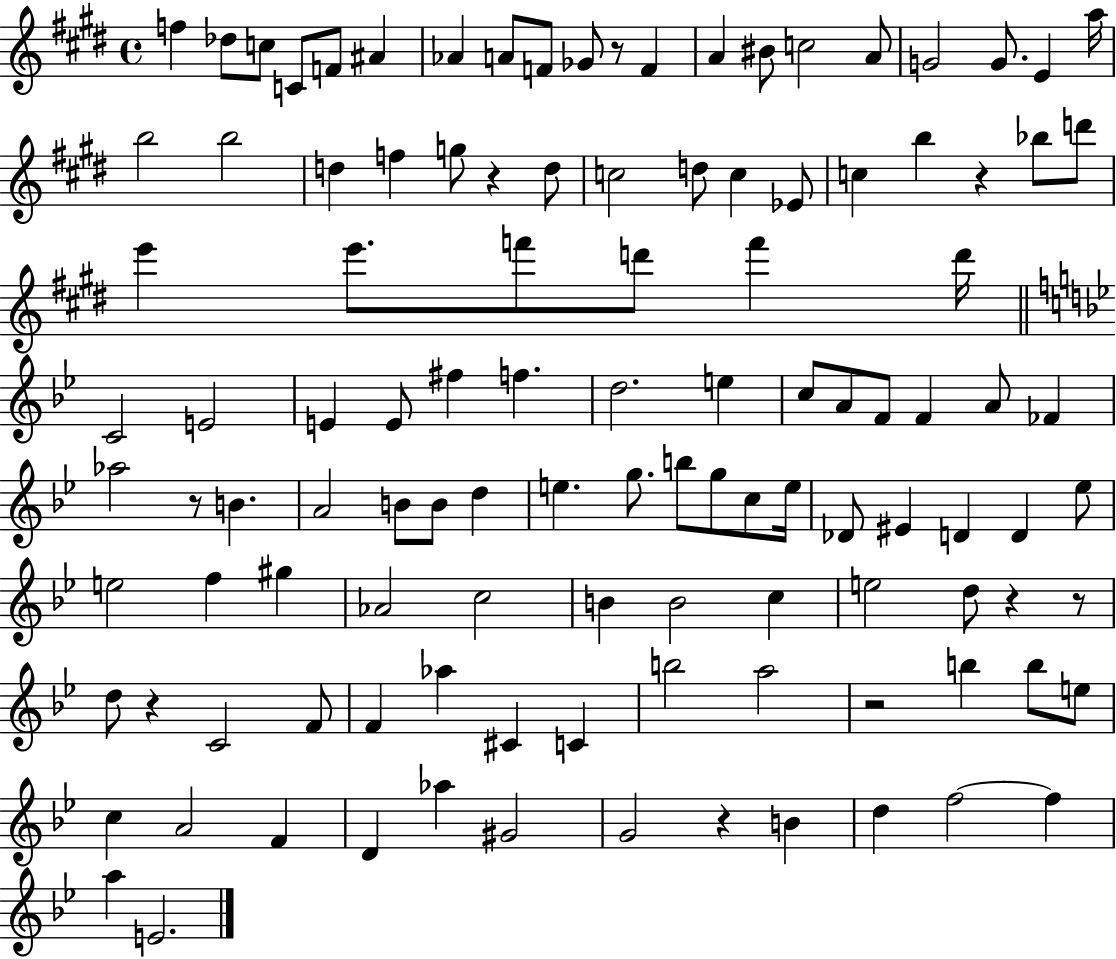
X:1
T:
M:C
L:1/8
K:E
=f2 _d =c =C =F ^A2 | _A2 =A =F _G z =F2 | A2 ^B =c4 A | =G4 =G3/2 E2 a/2 |
b4 b4 | =d2 =f2 =g z2 =d | =c4 =d =c2 _E | =c2 b2 z2 _b =d' |
e'2 e'3/2 =f' =d' =f'2 =d'/2 ||
K:Bb
C4 =E4 | =E2 =E ^f2 =f3 | d6 =e2 | c A F F2 A _F2 |
_a4 z =B3 | A4 =B =B d2 | =e3 g3/2 =b g c =e/2 | _D ^E2 =D2 =D2 _e |
=e4 f2 ^g2 | _A4 c4 | =B2 =B4 c2 | =e4 d z2 z |
d z2 C4 F | F2 _a2 ^C2 =C2 | =b4 a4 | z4 =b2 =b =e |
c2 A4 F2 | D2 _a2 ^G4 | G4 z2 =B2 | d2 f4- f2 |
a2 =E6 |]